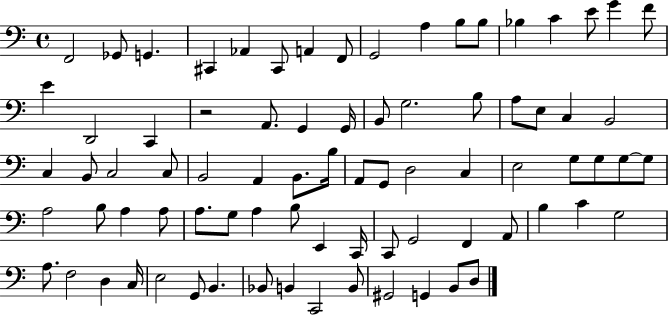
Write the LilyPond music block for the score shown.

{
  \clef bass
  \time 4/4
  \defaultTimeSignature
  \key c \major
  f,2 ges,8 g,4. | cis,4 aes,4 cis,8 a,4 f,8 | g,2 a4 b8 b8 | bes4 c'4 e'8 g'4 f'8 | \break e'4 d,2 c,4 | r2 a,8. g,4 g,16 | b,8 g2. b8 | a8 e8 c4 b,2 | \break c4 b,8 c2 c8 | b,2 a,4 b,8. b16 | a,8 g,8 d2 c4 | e2 g8 g8 g8~ g8 | \break a2 b8 a4 a8 | a8. g8 a4 b8 e,4 c,16 | c,8 g,2 f,4 a,8 | b4 c'4 g2 | \break a8. f2 d4 c16 | e2 g,8 b,4. | bes,8 b,4 c,2 b,8 | gis,2 g,4 b,8 d8 | \break \bar "|."
}